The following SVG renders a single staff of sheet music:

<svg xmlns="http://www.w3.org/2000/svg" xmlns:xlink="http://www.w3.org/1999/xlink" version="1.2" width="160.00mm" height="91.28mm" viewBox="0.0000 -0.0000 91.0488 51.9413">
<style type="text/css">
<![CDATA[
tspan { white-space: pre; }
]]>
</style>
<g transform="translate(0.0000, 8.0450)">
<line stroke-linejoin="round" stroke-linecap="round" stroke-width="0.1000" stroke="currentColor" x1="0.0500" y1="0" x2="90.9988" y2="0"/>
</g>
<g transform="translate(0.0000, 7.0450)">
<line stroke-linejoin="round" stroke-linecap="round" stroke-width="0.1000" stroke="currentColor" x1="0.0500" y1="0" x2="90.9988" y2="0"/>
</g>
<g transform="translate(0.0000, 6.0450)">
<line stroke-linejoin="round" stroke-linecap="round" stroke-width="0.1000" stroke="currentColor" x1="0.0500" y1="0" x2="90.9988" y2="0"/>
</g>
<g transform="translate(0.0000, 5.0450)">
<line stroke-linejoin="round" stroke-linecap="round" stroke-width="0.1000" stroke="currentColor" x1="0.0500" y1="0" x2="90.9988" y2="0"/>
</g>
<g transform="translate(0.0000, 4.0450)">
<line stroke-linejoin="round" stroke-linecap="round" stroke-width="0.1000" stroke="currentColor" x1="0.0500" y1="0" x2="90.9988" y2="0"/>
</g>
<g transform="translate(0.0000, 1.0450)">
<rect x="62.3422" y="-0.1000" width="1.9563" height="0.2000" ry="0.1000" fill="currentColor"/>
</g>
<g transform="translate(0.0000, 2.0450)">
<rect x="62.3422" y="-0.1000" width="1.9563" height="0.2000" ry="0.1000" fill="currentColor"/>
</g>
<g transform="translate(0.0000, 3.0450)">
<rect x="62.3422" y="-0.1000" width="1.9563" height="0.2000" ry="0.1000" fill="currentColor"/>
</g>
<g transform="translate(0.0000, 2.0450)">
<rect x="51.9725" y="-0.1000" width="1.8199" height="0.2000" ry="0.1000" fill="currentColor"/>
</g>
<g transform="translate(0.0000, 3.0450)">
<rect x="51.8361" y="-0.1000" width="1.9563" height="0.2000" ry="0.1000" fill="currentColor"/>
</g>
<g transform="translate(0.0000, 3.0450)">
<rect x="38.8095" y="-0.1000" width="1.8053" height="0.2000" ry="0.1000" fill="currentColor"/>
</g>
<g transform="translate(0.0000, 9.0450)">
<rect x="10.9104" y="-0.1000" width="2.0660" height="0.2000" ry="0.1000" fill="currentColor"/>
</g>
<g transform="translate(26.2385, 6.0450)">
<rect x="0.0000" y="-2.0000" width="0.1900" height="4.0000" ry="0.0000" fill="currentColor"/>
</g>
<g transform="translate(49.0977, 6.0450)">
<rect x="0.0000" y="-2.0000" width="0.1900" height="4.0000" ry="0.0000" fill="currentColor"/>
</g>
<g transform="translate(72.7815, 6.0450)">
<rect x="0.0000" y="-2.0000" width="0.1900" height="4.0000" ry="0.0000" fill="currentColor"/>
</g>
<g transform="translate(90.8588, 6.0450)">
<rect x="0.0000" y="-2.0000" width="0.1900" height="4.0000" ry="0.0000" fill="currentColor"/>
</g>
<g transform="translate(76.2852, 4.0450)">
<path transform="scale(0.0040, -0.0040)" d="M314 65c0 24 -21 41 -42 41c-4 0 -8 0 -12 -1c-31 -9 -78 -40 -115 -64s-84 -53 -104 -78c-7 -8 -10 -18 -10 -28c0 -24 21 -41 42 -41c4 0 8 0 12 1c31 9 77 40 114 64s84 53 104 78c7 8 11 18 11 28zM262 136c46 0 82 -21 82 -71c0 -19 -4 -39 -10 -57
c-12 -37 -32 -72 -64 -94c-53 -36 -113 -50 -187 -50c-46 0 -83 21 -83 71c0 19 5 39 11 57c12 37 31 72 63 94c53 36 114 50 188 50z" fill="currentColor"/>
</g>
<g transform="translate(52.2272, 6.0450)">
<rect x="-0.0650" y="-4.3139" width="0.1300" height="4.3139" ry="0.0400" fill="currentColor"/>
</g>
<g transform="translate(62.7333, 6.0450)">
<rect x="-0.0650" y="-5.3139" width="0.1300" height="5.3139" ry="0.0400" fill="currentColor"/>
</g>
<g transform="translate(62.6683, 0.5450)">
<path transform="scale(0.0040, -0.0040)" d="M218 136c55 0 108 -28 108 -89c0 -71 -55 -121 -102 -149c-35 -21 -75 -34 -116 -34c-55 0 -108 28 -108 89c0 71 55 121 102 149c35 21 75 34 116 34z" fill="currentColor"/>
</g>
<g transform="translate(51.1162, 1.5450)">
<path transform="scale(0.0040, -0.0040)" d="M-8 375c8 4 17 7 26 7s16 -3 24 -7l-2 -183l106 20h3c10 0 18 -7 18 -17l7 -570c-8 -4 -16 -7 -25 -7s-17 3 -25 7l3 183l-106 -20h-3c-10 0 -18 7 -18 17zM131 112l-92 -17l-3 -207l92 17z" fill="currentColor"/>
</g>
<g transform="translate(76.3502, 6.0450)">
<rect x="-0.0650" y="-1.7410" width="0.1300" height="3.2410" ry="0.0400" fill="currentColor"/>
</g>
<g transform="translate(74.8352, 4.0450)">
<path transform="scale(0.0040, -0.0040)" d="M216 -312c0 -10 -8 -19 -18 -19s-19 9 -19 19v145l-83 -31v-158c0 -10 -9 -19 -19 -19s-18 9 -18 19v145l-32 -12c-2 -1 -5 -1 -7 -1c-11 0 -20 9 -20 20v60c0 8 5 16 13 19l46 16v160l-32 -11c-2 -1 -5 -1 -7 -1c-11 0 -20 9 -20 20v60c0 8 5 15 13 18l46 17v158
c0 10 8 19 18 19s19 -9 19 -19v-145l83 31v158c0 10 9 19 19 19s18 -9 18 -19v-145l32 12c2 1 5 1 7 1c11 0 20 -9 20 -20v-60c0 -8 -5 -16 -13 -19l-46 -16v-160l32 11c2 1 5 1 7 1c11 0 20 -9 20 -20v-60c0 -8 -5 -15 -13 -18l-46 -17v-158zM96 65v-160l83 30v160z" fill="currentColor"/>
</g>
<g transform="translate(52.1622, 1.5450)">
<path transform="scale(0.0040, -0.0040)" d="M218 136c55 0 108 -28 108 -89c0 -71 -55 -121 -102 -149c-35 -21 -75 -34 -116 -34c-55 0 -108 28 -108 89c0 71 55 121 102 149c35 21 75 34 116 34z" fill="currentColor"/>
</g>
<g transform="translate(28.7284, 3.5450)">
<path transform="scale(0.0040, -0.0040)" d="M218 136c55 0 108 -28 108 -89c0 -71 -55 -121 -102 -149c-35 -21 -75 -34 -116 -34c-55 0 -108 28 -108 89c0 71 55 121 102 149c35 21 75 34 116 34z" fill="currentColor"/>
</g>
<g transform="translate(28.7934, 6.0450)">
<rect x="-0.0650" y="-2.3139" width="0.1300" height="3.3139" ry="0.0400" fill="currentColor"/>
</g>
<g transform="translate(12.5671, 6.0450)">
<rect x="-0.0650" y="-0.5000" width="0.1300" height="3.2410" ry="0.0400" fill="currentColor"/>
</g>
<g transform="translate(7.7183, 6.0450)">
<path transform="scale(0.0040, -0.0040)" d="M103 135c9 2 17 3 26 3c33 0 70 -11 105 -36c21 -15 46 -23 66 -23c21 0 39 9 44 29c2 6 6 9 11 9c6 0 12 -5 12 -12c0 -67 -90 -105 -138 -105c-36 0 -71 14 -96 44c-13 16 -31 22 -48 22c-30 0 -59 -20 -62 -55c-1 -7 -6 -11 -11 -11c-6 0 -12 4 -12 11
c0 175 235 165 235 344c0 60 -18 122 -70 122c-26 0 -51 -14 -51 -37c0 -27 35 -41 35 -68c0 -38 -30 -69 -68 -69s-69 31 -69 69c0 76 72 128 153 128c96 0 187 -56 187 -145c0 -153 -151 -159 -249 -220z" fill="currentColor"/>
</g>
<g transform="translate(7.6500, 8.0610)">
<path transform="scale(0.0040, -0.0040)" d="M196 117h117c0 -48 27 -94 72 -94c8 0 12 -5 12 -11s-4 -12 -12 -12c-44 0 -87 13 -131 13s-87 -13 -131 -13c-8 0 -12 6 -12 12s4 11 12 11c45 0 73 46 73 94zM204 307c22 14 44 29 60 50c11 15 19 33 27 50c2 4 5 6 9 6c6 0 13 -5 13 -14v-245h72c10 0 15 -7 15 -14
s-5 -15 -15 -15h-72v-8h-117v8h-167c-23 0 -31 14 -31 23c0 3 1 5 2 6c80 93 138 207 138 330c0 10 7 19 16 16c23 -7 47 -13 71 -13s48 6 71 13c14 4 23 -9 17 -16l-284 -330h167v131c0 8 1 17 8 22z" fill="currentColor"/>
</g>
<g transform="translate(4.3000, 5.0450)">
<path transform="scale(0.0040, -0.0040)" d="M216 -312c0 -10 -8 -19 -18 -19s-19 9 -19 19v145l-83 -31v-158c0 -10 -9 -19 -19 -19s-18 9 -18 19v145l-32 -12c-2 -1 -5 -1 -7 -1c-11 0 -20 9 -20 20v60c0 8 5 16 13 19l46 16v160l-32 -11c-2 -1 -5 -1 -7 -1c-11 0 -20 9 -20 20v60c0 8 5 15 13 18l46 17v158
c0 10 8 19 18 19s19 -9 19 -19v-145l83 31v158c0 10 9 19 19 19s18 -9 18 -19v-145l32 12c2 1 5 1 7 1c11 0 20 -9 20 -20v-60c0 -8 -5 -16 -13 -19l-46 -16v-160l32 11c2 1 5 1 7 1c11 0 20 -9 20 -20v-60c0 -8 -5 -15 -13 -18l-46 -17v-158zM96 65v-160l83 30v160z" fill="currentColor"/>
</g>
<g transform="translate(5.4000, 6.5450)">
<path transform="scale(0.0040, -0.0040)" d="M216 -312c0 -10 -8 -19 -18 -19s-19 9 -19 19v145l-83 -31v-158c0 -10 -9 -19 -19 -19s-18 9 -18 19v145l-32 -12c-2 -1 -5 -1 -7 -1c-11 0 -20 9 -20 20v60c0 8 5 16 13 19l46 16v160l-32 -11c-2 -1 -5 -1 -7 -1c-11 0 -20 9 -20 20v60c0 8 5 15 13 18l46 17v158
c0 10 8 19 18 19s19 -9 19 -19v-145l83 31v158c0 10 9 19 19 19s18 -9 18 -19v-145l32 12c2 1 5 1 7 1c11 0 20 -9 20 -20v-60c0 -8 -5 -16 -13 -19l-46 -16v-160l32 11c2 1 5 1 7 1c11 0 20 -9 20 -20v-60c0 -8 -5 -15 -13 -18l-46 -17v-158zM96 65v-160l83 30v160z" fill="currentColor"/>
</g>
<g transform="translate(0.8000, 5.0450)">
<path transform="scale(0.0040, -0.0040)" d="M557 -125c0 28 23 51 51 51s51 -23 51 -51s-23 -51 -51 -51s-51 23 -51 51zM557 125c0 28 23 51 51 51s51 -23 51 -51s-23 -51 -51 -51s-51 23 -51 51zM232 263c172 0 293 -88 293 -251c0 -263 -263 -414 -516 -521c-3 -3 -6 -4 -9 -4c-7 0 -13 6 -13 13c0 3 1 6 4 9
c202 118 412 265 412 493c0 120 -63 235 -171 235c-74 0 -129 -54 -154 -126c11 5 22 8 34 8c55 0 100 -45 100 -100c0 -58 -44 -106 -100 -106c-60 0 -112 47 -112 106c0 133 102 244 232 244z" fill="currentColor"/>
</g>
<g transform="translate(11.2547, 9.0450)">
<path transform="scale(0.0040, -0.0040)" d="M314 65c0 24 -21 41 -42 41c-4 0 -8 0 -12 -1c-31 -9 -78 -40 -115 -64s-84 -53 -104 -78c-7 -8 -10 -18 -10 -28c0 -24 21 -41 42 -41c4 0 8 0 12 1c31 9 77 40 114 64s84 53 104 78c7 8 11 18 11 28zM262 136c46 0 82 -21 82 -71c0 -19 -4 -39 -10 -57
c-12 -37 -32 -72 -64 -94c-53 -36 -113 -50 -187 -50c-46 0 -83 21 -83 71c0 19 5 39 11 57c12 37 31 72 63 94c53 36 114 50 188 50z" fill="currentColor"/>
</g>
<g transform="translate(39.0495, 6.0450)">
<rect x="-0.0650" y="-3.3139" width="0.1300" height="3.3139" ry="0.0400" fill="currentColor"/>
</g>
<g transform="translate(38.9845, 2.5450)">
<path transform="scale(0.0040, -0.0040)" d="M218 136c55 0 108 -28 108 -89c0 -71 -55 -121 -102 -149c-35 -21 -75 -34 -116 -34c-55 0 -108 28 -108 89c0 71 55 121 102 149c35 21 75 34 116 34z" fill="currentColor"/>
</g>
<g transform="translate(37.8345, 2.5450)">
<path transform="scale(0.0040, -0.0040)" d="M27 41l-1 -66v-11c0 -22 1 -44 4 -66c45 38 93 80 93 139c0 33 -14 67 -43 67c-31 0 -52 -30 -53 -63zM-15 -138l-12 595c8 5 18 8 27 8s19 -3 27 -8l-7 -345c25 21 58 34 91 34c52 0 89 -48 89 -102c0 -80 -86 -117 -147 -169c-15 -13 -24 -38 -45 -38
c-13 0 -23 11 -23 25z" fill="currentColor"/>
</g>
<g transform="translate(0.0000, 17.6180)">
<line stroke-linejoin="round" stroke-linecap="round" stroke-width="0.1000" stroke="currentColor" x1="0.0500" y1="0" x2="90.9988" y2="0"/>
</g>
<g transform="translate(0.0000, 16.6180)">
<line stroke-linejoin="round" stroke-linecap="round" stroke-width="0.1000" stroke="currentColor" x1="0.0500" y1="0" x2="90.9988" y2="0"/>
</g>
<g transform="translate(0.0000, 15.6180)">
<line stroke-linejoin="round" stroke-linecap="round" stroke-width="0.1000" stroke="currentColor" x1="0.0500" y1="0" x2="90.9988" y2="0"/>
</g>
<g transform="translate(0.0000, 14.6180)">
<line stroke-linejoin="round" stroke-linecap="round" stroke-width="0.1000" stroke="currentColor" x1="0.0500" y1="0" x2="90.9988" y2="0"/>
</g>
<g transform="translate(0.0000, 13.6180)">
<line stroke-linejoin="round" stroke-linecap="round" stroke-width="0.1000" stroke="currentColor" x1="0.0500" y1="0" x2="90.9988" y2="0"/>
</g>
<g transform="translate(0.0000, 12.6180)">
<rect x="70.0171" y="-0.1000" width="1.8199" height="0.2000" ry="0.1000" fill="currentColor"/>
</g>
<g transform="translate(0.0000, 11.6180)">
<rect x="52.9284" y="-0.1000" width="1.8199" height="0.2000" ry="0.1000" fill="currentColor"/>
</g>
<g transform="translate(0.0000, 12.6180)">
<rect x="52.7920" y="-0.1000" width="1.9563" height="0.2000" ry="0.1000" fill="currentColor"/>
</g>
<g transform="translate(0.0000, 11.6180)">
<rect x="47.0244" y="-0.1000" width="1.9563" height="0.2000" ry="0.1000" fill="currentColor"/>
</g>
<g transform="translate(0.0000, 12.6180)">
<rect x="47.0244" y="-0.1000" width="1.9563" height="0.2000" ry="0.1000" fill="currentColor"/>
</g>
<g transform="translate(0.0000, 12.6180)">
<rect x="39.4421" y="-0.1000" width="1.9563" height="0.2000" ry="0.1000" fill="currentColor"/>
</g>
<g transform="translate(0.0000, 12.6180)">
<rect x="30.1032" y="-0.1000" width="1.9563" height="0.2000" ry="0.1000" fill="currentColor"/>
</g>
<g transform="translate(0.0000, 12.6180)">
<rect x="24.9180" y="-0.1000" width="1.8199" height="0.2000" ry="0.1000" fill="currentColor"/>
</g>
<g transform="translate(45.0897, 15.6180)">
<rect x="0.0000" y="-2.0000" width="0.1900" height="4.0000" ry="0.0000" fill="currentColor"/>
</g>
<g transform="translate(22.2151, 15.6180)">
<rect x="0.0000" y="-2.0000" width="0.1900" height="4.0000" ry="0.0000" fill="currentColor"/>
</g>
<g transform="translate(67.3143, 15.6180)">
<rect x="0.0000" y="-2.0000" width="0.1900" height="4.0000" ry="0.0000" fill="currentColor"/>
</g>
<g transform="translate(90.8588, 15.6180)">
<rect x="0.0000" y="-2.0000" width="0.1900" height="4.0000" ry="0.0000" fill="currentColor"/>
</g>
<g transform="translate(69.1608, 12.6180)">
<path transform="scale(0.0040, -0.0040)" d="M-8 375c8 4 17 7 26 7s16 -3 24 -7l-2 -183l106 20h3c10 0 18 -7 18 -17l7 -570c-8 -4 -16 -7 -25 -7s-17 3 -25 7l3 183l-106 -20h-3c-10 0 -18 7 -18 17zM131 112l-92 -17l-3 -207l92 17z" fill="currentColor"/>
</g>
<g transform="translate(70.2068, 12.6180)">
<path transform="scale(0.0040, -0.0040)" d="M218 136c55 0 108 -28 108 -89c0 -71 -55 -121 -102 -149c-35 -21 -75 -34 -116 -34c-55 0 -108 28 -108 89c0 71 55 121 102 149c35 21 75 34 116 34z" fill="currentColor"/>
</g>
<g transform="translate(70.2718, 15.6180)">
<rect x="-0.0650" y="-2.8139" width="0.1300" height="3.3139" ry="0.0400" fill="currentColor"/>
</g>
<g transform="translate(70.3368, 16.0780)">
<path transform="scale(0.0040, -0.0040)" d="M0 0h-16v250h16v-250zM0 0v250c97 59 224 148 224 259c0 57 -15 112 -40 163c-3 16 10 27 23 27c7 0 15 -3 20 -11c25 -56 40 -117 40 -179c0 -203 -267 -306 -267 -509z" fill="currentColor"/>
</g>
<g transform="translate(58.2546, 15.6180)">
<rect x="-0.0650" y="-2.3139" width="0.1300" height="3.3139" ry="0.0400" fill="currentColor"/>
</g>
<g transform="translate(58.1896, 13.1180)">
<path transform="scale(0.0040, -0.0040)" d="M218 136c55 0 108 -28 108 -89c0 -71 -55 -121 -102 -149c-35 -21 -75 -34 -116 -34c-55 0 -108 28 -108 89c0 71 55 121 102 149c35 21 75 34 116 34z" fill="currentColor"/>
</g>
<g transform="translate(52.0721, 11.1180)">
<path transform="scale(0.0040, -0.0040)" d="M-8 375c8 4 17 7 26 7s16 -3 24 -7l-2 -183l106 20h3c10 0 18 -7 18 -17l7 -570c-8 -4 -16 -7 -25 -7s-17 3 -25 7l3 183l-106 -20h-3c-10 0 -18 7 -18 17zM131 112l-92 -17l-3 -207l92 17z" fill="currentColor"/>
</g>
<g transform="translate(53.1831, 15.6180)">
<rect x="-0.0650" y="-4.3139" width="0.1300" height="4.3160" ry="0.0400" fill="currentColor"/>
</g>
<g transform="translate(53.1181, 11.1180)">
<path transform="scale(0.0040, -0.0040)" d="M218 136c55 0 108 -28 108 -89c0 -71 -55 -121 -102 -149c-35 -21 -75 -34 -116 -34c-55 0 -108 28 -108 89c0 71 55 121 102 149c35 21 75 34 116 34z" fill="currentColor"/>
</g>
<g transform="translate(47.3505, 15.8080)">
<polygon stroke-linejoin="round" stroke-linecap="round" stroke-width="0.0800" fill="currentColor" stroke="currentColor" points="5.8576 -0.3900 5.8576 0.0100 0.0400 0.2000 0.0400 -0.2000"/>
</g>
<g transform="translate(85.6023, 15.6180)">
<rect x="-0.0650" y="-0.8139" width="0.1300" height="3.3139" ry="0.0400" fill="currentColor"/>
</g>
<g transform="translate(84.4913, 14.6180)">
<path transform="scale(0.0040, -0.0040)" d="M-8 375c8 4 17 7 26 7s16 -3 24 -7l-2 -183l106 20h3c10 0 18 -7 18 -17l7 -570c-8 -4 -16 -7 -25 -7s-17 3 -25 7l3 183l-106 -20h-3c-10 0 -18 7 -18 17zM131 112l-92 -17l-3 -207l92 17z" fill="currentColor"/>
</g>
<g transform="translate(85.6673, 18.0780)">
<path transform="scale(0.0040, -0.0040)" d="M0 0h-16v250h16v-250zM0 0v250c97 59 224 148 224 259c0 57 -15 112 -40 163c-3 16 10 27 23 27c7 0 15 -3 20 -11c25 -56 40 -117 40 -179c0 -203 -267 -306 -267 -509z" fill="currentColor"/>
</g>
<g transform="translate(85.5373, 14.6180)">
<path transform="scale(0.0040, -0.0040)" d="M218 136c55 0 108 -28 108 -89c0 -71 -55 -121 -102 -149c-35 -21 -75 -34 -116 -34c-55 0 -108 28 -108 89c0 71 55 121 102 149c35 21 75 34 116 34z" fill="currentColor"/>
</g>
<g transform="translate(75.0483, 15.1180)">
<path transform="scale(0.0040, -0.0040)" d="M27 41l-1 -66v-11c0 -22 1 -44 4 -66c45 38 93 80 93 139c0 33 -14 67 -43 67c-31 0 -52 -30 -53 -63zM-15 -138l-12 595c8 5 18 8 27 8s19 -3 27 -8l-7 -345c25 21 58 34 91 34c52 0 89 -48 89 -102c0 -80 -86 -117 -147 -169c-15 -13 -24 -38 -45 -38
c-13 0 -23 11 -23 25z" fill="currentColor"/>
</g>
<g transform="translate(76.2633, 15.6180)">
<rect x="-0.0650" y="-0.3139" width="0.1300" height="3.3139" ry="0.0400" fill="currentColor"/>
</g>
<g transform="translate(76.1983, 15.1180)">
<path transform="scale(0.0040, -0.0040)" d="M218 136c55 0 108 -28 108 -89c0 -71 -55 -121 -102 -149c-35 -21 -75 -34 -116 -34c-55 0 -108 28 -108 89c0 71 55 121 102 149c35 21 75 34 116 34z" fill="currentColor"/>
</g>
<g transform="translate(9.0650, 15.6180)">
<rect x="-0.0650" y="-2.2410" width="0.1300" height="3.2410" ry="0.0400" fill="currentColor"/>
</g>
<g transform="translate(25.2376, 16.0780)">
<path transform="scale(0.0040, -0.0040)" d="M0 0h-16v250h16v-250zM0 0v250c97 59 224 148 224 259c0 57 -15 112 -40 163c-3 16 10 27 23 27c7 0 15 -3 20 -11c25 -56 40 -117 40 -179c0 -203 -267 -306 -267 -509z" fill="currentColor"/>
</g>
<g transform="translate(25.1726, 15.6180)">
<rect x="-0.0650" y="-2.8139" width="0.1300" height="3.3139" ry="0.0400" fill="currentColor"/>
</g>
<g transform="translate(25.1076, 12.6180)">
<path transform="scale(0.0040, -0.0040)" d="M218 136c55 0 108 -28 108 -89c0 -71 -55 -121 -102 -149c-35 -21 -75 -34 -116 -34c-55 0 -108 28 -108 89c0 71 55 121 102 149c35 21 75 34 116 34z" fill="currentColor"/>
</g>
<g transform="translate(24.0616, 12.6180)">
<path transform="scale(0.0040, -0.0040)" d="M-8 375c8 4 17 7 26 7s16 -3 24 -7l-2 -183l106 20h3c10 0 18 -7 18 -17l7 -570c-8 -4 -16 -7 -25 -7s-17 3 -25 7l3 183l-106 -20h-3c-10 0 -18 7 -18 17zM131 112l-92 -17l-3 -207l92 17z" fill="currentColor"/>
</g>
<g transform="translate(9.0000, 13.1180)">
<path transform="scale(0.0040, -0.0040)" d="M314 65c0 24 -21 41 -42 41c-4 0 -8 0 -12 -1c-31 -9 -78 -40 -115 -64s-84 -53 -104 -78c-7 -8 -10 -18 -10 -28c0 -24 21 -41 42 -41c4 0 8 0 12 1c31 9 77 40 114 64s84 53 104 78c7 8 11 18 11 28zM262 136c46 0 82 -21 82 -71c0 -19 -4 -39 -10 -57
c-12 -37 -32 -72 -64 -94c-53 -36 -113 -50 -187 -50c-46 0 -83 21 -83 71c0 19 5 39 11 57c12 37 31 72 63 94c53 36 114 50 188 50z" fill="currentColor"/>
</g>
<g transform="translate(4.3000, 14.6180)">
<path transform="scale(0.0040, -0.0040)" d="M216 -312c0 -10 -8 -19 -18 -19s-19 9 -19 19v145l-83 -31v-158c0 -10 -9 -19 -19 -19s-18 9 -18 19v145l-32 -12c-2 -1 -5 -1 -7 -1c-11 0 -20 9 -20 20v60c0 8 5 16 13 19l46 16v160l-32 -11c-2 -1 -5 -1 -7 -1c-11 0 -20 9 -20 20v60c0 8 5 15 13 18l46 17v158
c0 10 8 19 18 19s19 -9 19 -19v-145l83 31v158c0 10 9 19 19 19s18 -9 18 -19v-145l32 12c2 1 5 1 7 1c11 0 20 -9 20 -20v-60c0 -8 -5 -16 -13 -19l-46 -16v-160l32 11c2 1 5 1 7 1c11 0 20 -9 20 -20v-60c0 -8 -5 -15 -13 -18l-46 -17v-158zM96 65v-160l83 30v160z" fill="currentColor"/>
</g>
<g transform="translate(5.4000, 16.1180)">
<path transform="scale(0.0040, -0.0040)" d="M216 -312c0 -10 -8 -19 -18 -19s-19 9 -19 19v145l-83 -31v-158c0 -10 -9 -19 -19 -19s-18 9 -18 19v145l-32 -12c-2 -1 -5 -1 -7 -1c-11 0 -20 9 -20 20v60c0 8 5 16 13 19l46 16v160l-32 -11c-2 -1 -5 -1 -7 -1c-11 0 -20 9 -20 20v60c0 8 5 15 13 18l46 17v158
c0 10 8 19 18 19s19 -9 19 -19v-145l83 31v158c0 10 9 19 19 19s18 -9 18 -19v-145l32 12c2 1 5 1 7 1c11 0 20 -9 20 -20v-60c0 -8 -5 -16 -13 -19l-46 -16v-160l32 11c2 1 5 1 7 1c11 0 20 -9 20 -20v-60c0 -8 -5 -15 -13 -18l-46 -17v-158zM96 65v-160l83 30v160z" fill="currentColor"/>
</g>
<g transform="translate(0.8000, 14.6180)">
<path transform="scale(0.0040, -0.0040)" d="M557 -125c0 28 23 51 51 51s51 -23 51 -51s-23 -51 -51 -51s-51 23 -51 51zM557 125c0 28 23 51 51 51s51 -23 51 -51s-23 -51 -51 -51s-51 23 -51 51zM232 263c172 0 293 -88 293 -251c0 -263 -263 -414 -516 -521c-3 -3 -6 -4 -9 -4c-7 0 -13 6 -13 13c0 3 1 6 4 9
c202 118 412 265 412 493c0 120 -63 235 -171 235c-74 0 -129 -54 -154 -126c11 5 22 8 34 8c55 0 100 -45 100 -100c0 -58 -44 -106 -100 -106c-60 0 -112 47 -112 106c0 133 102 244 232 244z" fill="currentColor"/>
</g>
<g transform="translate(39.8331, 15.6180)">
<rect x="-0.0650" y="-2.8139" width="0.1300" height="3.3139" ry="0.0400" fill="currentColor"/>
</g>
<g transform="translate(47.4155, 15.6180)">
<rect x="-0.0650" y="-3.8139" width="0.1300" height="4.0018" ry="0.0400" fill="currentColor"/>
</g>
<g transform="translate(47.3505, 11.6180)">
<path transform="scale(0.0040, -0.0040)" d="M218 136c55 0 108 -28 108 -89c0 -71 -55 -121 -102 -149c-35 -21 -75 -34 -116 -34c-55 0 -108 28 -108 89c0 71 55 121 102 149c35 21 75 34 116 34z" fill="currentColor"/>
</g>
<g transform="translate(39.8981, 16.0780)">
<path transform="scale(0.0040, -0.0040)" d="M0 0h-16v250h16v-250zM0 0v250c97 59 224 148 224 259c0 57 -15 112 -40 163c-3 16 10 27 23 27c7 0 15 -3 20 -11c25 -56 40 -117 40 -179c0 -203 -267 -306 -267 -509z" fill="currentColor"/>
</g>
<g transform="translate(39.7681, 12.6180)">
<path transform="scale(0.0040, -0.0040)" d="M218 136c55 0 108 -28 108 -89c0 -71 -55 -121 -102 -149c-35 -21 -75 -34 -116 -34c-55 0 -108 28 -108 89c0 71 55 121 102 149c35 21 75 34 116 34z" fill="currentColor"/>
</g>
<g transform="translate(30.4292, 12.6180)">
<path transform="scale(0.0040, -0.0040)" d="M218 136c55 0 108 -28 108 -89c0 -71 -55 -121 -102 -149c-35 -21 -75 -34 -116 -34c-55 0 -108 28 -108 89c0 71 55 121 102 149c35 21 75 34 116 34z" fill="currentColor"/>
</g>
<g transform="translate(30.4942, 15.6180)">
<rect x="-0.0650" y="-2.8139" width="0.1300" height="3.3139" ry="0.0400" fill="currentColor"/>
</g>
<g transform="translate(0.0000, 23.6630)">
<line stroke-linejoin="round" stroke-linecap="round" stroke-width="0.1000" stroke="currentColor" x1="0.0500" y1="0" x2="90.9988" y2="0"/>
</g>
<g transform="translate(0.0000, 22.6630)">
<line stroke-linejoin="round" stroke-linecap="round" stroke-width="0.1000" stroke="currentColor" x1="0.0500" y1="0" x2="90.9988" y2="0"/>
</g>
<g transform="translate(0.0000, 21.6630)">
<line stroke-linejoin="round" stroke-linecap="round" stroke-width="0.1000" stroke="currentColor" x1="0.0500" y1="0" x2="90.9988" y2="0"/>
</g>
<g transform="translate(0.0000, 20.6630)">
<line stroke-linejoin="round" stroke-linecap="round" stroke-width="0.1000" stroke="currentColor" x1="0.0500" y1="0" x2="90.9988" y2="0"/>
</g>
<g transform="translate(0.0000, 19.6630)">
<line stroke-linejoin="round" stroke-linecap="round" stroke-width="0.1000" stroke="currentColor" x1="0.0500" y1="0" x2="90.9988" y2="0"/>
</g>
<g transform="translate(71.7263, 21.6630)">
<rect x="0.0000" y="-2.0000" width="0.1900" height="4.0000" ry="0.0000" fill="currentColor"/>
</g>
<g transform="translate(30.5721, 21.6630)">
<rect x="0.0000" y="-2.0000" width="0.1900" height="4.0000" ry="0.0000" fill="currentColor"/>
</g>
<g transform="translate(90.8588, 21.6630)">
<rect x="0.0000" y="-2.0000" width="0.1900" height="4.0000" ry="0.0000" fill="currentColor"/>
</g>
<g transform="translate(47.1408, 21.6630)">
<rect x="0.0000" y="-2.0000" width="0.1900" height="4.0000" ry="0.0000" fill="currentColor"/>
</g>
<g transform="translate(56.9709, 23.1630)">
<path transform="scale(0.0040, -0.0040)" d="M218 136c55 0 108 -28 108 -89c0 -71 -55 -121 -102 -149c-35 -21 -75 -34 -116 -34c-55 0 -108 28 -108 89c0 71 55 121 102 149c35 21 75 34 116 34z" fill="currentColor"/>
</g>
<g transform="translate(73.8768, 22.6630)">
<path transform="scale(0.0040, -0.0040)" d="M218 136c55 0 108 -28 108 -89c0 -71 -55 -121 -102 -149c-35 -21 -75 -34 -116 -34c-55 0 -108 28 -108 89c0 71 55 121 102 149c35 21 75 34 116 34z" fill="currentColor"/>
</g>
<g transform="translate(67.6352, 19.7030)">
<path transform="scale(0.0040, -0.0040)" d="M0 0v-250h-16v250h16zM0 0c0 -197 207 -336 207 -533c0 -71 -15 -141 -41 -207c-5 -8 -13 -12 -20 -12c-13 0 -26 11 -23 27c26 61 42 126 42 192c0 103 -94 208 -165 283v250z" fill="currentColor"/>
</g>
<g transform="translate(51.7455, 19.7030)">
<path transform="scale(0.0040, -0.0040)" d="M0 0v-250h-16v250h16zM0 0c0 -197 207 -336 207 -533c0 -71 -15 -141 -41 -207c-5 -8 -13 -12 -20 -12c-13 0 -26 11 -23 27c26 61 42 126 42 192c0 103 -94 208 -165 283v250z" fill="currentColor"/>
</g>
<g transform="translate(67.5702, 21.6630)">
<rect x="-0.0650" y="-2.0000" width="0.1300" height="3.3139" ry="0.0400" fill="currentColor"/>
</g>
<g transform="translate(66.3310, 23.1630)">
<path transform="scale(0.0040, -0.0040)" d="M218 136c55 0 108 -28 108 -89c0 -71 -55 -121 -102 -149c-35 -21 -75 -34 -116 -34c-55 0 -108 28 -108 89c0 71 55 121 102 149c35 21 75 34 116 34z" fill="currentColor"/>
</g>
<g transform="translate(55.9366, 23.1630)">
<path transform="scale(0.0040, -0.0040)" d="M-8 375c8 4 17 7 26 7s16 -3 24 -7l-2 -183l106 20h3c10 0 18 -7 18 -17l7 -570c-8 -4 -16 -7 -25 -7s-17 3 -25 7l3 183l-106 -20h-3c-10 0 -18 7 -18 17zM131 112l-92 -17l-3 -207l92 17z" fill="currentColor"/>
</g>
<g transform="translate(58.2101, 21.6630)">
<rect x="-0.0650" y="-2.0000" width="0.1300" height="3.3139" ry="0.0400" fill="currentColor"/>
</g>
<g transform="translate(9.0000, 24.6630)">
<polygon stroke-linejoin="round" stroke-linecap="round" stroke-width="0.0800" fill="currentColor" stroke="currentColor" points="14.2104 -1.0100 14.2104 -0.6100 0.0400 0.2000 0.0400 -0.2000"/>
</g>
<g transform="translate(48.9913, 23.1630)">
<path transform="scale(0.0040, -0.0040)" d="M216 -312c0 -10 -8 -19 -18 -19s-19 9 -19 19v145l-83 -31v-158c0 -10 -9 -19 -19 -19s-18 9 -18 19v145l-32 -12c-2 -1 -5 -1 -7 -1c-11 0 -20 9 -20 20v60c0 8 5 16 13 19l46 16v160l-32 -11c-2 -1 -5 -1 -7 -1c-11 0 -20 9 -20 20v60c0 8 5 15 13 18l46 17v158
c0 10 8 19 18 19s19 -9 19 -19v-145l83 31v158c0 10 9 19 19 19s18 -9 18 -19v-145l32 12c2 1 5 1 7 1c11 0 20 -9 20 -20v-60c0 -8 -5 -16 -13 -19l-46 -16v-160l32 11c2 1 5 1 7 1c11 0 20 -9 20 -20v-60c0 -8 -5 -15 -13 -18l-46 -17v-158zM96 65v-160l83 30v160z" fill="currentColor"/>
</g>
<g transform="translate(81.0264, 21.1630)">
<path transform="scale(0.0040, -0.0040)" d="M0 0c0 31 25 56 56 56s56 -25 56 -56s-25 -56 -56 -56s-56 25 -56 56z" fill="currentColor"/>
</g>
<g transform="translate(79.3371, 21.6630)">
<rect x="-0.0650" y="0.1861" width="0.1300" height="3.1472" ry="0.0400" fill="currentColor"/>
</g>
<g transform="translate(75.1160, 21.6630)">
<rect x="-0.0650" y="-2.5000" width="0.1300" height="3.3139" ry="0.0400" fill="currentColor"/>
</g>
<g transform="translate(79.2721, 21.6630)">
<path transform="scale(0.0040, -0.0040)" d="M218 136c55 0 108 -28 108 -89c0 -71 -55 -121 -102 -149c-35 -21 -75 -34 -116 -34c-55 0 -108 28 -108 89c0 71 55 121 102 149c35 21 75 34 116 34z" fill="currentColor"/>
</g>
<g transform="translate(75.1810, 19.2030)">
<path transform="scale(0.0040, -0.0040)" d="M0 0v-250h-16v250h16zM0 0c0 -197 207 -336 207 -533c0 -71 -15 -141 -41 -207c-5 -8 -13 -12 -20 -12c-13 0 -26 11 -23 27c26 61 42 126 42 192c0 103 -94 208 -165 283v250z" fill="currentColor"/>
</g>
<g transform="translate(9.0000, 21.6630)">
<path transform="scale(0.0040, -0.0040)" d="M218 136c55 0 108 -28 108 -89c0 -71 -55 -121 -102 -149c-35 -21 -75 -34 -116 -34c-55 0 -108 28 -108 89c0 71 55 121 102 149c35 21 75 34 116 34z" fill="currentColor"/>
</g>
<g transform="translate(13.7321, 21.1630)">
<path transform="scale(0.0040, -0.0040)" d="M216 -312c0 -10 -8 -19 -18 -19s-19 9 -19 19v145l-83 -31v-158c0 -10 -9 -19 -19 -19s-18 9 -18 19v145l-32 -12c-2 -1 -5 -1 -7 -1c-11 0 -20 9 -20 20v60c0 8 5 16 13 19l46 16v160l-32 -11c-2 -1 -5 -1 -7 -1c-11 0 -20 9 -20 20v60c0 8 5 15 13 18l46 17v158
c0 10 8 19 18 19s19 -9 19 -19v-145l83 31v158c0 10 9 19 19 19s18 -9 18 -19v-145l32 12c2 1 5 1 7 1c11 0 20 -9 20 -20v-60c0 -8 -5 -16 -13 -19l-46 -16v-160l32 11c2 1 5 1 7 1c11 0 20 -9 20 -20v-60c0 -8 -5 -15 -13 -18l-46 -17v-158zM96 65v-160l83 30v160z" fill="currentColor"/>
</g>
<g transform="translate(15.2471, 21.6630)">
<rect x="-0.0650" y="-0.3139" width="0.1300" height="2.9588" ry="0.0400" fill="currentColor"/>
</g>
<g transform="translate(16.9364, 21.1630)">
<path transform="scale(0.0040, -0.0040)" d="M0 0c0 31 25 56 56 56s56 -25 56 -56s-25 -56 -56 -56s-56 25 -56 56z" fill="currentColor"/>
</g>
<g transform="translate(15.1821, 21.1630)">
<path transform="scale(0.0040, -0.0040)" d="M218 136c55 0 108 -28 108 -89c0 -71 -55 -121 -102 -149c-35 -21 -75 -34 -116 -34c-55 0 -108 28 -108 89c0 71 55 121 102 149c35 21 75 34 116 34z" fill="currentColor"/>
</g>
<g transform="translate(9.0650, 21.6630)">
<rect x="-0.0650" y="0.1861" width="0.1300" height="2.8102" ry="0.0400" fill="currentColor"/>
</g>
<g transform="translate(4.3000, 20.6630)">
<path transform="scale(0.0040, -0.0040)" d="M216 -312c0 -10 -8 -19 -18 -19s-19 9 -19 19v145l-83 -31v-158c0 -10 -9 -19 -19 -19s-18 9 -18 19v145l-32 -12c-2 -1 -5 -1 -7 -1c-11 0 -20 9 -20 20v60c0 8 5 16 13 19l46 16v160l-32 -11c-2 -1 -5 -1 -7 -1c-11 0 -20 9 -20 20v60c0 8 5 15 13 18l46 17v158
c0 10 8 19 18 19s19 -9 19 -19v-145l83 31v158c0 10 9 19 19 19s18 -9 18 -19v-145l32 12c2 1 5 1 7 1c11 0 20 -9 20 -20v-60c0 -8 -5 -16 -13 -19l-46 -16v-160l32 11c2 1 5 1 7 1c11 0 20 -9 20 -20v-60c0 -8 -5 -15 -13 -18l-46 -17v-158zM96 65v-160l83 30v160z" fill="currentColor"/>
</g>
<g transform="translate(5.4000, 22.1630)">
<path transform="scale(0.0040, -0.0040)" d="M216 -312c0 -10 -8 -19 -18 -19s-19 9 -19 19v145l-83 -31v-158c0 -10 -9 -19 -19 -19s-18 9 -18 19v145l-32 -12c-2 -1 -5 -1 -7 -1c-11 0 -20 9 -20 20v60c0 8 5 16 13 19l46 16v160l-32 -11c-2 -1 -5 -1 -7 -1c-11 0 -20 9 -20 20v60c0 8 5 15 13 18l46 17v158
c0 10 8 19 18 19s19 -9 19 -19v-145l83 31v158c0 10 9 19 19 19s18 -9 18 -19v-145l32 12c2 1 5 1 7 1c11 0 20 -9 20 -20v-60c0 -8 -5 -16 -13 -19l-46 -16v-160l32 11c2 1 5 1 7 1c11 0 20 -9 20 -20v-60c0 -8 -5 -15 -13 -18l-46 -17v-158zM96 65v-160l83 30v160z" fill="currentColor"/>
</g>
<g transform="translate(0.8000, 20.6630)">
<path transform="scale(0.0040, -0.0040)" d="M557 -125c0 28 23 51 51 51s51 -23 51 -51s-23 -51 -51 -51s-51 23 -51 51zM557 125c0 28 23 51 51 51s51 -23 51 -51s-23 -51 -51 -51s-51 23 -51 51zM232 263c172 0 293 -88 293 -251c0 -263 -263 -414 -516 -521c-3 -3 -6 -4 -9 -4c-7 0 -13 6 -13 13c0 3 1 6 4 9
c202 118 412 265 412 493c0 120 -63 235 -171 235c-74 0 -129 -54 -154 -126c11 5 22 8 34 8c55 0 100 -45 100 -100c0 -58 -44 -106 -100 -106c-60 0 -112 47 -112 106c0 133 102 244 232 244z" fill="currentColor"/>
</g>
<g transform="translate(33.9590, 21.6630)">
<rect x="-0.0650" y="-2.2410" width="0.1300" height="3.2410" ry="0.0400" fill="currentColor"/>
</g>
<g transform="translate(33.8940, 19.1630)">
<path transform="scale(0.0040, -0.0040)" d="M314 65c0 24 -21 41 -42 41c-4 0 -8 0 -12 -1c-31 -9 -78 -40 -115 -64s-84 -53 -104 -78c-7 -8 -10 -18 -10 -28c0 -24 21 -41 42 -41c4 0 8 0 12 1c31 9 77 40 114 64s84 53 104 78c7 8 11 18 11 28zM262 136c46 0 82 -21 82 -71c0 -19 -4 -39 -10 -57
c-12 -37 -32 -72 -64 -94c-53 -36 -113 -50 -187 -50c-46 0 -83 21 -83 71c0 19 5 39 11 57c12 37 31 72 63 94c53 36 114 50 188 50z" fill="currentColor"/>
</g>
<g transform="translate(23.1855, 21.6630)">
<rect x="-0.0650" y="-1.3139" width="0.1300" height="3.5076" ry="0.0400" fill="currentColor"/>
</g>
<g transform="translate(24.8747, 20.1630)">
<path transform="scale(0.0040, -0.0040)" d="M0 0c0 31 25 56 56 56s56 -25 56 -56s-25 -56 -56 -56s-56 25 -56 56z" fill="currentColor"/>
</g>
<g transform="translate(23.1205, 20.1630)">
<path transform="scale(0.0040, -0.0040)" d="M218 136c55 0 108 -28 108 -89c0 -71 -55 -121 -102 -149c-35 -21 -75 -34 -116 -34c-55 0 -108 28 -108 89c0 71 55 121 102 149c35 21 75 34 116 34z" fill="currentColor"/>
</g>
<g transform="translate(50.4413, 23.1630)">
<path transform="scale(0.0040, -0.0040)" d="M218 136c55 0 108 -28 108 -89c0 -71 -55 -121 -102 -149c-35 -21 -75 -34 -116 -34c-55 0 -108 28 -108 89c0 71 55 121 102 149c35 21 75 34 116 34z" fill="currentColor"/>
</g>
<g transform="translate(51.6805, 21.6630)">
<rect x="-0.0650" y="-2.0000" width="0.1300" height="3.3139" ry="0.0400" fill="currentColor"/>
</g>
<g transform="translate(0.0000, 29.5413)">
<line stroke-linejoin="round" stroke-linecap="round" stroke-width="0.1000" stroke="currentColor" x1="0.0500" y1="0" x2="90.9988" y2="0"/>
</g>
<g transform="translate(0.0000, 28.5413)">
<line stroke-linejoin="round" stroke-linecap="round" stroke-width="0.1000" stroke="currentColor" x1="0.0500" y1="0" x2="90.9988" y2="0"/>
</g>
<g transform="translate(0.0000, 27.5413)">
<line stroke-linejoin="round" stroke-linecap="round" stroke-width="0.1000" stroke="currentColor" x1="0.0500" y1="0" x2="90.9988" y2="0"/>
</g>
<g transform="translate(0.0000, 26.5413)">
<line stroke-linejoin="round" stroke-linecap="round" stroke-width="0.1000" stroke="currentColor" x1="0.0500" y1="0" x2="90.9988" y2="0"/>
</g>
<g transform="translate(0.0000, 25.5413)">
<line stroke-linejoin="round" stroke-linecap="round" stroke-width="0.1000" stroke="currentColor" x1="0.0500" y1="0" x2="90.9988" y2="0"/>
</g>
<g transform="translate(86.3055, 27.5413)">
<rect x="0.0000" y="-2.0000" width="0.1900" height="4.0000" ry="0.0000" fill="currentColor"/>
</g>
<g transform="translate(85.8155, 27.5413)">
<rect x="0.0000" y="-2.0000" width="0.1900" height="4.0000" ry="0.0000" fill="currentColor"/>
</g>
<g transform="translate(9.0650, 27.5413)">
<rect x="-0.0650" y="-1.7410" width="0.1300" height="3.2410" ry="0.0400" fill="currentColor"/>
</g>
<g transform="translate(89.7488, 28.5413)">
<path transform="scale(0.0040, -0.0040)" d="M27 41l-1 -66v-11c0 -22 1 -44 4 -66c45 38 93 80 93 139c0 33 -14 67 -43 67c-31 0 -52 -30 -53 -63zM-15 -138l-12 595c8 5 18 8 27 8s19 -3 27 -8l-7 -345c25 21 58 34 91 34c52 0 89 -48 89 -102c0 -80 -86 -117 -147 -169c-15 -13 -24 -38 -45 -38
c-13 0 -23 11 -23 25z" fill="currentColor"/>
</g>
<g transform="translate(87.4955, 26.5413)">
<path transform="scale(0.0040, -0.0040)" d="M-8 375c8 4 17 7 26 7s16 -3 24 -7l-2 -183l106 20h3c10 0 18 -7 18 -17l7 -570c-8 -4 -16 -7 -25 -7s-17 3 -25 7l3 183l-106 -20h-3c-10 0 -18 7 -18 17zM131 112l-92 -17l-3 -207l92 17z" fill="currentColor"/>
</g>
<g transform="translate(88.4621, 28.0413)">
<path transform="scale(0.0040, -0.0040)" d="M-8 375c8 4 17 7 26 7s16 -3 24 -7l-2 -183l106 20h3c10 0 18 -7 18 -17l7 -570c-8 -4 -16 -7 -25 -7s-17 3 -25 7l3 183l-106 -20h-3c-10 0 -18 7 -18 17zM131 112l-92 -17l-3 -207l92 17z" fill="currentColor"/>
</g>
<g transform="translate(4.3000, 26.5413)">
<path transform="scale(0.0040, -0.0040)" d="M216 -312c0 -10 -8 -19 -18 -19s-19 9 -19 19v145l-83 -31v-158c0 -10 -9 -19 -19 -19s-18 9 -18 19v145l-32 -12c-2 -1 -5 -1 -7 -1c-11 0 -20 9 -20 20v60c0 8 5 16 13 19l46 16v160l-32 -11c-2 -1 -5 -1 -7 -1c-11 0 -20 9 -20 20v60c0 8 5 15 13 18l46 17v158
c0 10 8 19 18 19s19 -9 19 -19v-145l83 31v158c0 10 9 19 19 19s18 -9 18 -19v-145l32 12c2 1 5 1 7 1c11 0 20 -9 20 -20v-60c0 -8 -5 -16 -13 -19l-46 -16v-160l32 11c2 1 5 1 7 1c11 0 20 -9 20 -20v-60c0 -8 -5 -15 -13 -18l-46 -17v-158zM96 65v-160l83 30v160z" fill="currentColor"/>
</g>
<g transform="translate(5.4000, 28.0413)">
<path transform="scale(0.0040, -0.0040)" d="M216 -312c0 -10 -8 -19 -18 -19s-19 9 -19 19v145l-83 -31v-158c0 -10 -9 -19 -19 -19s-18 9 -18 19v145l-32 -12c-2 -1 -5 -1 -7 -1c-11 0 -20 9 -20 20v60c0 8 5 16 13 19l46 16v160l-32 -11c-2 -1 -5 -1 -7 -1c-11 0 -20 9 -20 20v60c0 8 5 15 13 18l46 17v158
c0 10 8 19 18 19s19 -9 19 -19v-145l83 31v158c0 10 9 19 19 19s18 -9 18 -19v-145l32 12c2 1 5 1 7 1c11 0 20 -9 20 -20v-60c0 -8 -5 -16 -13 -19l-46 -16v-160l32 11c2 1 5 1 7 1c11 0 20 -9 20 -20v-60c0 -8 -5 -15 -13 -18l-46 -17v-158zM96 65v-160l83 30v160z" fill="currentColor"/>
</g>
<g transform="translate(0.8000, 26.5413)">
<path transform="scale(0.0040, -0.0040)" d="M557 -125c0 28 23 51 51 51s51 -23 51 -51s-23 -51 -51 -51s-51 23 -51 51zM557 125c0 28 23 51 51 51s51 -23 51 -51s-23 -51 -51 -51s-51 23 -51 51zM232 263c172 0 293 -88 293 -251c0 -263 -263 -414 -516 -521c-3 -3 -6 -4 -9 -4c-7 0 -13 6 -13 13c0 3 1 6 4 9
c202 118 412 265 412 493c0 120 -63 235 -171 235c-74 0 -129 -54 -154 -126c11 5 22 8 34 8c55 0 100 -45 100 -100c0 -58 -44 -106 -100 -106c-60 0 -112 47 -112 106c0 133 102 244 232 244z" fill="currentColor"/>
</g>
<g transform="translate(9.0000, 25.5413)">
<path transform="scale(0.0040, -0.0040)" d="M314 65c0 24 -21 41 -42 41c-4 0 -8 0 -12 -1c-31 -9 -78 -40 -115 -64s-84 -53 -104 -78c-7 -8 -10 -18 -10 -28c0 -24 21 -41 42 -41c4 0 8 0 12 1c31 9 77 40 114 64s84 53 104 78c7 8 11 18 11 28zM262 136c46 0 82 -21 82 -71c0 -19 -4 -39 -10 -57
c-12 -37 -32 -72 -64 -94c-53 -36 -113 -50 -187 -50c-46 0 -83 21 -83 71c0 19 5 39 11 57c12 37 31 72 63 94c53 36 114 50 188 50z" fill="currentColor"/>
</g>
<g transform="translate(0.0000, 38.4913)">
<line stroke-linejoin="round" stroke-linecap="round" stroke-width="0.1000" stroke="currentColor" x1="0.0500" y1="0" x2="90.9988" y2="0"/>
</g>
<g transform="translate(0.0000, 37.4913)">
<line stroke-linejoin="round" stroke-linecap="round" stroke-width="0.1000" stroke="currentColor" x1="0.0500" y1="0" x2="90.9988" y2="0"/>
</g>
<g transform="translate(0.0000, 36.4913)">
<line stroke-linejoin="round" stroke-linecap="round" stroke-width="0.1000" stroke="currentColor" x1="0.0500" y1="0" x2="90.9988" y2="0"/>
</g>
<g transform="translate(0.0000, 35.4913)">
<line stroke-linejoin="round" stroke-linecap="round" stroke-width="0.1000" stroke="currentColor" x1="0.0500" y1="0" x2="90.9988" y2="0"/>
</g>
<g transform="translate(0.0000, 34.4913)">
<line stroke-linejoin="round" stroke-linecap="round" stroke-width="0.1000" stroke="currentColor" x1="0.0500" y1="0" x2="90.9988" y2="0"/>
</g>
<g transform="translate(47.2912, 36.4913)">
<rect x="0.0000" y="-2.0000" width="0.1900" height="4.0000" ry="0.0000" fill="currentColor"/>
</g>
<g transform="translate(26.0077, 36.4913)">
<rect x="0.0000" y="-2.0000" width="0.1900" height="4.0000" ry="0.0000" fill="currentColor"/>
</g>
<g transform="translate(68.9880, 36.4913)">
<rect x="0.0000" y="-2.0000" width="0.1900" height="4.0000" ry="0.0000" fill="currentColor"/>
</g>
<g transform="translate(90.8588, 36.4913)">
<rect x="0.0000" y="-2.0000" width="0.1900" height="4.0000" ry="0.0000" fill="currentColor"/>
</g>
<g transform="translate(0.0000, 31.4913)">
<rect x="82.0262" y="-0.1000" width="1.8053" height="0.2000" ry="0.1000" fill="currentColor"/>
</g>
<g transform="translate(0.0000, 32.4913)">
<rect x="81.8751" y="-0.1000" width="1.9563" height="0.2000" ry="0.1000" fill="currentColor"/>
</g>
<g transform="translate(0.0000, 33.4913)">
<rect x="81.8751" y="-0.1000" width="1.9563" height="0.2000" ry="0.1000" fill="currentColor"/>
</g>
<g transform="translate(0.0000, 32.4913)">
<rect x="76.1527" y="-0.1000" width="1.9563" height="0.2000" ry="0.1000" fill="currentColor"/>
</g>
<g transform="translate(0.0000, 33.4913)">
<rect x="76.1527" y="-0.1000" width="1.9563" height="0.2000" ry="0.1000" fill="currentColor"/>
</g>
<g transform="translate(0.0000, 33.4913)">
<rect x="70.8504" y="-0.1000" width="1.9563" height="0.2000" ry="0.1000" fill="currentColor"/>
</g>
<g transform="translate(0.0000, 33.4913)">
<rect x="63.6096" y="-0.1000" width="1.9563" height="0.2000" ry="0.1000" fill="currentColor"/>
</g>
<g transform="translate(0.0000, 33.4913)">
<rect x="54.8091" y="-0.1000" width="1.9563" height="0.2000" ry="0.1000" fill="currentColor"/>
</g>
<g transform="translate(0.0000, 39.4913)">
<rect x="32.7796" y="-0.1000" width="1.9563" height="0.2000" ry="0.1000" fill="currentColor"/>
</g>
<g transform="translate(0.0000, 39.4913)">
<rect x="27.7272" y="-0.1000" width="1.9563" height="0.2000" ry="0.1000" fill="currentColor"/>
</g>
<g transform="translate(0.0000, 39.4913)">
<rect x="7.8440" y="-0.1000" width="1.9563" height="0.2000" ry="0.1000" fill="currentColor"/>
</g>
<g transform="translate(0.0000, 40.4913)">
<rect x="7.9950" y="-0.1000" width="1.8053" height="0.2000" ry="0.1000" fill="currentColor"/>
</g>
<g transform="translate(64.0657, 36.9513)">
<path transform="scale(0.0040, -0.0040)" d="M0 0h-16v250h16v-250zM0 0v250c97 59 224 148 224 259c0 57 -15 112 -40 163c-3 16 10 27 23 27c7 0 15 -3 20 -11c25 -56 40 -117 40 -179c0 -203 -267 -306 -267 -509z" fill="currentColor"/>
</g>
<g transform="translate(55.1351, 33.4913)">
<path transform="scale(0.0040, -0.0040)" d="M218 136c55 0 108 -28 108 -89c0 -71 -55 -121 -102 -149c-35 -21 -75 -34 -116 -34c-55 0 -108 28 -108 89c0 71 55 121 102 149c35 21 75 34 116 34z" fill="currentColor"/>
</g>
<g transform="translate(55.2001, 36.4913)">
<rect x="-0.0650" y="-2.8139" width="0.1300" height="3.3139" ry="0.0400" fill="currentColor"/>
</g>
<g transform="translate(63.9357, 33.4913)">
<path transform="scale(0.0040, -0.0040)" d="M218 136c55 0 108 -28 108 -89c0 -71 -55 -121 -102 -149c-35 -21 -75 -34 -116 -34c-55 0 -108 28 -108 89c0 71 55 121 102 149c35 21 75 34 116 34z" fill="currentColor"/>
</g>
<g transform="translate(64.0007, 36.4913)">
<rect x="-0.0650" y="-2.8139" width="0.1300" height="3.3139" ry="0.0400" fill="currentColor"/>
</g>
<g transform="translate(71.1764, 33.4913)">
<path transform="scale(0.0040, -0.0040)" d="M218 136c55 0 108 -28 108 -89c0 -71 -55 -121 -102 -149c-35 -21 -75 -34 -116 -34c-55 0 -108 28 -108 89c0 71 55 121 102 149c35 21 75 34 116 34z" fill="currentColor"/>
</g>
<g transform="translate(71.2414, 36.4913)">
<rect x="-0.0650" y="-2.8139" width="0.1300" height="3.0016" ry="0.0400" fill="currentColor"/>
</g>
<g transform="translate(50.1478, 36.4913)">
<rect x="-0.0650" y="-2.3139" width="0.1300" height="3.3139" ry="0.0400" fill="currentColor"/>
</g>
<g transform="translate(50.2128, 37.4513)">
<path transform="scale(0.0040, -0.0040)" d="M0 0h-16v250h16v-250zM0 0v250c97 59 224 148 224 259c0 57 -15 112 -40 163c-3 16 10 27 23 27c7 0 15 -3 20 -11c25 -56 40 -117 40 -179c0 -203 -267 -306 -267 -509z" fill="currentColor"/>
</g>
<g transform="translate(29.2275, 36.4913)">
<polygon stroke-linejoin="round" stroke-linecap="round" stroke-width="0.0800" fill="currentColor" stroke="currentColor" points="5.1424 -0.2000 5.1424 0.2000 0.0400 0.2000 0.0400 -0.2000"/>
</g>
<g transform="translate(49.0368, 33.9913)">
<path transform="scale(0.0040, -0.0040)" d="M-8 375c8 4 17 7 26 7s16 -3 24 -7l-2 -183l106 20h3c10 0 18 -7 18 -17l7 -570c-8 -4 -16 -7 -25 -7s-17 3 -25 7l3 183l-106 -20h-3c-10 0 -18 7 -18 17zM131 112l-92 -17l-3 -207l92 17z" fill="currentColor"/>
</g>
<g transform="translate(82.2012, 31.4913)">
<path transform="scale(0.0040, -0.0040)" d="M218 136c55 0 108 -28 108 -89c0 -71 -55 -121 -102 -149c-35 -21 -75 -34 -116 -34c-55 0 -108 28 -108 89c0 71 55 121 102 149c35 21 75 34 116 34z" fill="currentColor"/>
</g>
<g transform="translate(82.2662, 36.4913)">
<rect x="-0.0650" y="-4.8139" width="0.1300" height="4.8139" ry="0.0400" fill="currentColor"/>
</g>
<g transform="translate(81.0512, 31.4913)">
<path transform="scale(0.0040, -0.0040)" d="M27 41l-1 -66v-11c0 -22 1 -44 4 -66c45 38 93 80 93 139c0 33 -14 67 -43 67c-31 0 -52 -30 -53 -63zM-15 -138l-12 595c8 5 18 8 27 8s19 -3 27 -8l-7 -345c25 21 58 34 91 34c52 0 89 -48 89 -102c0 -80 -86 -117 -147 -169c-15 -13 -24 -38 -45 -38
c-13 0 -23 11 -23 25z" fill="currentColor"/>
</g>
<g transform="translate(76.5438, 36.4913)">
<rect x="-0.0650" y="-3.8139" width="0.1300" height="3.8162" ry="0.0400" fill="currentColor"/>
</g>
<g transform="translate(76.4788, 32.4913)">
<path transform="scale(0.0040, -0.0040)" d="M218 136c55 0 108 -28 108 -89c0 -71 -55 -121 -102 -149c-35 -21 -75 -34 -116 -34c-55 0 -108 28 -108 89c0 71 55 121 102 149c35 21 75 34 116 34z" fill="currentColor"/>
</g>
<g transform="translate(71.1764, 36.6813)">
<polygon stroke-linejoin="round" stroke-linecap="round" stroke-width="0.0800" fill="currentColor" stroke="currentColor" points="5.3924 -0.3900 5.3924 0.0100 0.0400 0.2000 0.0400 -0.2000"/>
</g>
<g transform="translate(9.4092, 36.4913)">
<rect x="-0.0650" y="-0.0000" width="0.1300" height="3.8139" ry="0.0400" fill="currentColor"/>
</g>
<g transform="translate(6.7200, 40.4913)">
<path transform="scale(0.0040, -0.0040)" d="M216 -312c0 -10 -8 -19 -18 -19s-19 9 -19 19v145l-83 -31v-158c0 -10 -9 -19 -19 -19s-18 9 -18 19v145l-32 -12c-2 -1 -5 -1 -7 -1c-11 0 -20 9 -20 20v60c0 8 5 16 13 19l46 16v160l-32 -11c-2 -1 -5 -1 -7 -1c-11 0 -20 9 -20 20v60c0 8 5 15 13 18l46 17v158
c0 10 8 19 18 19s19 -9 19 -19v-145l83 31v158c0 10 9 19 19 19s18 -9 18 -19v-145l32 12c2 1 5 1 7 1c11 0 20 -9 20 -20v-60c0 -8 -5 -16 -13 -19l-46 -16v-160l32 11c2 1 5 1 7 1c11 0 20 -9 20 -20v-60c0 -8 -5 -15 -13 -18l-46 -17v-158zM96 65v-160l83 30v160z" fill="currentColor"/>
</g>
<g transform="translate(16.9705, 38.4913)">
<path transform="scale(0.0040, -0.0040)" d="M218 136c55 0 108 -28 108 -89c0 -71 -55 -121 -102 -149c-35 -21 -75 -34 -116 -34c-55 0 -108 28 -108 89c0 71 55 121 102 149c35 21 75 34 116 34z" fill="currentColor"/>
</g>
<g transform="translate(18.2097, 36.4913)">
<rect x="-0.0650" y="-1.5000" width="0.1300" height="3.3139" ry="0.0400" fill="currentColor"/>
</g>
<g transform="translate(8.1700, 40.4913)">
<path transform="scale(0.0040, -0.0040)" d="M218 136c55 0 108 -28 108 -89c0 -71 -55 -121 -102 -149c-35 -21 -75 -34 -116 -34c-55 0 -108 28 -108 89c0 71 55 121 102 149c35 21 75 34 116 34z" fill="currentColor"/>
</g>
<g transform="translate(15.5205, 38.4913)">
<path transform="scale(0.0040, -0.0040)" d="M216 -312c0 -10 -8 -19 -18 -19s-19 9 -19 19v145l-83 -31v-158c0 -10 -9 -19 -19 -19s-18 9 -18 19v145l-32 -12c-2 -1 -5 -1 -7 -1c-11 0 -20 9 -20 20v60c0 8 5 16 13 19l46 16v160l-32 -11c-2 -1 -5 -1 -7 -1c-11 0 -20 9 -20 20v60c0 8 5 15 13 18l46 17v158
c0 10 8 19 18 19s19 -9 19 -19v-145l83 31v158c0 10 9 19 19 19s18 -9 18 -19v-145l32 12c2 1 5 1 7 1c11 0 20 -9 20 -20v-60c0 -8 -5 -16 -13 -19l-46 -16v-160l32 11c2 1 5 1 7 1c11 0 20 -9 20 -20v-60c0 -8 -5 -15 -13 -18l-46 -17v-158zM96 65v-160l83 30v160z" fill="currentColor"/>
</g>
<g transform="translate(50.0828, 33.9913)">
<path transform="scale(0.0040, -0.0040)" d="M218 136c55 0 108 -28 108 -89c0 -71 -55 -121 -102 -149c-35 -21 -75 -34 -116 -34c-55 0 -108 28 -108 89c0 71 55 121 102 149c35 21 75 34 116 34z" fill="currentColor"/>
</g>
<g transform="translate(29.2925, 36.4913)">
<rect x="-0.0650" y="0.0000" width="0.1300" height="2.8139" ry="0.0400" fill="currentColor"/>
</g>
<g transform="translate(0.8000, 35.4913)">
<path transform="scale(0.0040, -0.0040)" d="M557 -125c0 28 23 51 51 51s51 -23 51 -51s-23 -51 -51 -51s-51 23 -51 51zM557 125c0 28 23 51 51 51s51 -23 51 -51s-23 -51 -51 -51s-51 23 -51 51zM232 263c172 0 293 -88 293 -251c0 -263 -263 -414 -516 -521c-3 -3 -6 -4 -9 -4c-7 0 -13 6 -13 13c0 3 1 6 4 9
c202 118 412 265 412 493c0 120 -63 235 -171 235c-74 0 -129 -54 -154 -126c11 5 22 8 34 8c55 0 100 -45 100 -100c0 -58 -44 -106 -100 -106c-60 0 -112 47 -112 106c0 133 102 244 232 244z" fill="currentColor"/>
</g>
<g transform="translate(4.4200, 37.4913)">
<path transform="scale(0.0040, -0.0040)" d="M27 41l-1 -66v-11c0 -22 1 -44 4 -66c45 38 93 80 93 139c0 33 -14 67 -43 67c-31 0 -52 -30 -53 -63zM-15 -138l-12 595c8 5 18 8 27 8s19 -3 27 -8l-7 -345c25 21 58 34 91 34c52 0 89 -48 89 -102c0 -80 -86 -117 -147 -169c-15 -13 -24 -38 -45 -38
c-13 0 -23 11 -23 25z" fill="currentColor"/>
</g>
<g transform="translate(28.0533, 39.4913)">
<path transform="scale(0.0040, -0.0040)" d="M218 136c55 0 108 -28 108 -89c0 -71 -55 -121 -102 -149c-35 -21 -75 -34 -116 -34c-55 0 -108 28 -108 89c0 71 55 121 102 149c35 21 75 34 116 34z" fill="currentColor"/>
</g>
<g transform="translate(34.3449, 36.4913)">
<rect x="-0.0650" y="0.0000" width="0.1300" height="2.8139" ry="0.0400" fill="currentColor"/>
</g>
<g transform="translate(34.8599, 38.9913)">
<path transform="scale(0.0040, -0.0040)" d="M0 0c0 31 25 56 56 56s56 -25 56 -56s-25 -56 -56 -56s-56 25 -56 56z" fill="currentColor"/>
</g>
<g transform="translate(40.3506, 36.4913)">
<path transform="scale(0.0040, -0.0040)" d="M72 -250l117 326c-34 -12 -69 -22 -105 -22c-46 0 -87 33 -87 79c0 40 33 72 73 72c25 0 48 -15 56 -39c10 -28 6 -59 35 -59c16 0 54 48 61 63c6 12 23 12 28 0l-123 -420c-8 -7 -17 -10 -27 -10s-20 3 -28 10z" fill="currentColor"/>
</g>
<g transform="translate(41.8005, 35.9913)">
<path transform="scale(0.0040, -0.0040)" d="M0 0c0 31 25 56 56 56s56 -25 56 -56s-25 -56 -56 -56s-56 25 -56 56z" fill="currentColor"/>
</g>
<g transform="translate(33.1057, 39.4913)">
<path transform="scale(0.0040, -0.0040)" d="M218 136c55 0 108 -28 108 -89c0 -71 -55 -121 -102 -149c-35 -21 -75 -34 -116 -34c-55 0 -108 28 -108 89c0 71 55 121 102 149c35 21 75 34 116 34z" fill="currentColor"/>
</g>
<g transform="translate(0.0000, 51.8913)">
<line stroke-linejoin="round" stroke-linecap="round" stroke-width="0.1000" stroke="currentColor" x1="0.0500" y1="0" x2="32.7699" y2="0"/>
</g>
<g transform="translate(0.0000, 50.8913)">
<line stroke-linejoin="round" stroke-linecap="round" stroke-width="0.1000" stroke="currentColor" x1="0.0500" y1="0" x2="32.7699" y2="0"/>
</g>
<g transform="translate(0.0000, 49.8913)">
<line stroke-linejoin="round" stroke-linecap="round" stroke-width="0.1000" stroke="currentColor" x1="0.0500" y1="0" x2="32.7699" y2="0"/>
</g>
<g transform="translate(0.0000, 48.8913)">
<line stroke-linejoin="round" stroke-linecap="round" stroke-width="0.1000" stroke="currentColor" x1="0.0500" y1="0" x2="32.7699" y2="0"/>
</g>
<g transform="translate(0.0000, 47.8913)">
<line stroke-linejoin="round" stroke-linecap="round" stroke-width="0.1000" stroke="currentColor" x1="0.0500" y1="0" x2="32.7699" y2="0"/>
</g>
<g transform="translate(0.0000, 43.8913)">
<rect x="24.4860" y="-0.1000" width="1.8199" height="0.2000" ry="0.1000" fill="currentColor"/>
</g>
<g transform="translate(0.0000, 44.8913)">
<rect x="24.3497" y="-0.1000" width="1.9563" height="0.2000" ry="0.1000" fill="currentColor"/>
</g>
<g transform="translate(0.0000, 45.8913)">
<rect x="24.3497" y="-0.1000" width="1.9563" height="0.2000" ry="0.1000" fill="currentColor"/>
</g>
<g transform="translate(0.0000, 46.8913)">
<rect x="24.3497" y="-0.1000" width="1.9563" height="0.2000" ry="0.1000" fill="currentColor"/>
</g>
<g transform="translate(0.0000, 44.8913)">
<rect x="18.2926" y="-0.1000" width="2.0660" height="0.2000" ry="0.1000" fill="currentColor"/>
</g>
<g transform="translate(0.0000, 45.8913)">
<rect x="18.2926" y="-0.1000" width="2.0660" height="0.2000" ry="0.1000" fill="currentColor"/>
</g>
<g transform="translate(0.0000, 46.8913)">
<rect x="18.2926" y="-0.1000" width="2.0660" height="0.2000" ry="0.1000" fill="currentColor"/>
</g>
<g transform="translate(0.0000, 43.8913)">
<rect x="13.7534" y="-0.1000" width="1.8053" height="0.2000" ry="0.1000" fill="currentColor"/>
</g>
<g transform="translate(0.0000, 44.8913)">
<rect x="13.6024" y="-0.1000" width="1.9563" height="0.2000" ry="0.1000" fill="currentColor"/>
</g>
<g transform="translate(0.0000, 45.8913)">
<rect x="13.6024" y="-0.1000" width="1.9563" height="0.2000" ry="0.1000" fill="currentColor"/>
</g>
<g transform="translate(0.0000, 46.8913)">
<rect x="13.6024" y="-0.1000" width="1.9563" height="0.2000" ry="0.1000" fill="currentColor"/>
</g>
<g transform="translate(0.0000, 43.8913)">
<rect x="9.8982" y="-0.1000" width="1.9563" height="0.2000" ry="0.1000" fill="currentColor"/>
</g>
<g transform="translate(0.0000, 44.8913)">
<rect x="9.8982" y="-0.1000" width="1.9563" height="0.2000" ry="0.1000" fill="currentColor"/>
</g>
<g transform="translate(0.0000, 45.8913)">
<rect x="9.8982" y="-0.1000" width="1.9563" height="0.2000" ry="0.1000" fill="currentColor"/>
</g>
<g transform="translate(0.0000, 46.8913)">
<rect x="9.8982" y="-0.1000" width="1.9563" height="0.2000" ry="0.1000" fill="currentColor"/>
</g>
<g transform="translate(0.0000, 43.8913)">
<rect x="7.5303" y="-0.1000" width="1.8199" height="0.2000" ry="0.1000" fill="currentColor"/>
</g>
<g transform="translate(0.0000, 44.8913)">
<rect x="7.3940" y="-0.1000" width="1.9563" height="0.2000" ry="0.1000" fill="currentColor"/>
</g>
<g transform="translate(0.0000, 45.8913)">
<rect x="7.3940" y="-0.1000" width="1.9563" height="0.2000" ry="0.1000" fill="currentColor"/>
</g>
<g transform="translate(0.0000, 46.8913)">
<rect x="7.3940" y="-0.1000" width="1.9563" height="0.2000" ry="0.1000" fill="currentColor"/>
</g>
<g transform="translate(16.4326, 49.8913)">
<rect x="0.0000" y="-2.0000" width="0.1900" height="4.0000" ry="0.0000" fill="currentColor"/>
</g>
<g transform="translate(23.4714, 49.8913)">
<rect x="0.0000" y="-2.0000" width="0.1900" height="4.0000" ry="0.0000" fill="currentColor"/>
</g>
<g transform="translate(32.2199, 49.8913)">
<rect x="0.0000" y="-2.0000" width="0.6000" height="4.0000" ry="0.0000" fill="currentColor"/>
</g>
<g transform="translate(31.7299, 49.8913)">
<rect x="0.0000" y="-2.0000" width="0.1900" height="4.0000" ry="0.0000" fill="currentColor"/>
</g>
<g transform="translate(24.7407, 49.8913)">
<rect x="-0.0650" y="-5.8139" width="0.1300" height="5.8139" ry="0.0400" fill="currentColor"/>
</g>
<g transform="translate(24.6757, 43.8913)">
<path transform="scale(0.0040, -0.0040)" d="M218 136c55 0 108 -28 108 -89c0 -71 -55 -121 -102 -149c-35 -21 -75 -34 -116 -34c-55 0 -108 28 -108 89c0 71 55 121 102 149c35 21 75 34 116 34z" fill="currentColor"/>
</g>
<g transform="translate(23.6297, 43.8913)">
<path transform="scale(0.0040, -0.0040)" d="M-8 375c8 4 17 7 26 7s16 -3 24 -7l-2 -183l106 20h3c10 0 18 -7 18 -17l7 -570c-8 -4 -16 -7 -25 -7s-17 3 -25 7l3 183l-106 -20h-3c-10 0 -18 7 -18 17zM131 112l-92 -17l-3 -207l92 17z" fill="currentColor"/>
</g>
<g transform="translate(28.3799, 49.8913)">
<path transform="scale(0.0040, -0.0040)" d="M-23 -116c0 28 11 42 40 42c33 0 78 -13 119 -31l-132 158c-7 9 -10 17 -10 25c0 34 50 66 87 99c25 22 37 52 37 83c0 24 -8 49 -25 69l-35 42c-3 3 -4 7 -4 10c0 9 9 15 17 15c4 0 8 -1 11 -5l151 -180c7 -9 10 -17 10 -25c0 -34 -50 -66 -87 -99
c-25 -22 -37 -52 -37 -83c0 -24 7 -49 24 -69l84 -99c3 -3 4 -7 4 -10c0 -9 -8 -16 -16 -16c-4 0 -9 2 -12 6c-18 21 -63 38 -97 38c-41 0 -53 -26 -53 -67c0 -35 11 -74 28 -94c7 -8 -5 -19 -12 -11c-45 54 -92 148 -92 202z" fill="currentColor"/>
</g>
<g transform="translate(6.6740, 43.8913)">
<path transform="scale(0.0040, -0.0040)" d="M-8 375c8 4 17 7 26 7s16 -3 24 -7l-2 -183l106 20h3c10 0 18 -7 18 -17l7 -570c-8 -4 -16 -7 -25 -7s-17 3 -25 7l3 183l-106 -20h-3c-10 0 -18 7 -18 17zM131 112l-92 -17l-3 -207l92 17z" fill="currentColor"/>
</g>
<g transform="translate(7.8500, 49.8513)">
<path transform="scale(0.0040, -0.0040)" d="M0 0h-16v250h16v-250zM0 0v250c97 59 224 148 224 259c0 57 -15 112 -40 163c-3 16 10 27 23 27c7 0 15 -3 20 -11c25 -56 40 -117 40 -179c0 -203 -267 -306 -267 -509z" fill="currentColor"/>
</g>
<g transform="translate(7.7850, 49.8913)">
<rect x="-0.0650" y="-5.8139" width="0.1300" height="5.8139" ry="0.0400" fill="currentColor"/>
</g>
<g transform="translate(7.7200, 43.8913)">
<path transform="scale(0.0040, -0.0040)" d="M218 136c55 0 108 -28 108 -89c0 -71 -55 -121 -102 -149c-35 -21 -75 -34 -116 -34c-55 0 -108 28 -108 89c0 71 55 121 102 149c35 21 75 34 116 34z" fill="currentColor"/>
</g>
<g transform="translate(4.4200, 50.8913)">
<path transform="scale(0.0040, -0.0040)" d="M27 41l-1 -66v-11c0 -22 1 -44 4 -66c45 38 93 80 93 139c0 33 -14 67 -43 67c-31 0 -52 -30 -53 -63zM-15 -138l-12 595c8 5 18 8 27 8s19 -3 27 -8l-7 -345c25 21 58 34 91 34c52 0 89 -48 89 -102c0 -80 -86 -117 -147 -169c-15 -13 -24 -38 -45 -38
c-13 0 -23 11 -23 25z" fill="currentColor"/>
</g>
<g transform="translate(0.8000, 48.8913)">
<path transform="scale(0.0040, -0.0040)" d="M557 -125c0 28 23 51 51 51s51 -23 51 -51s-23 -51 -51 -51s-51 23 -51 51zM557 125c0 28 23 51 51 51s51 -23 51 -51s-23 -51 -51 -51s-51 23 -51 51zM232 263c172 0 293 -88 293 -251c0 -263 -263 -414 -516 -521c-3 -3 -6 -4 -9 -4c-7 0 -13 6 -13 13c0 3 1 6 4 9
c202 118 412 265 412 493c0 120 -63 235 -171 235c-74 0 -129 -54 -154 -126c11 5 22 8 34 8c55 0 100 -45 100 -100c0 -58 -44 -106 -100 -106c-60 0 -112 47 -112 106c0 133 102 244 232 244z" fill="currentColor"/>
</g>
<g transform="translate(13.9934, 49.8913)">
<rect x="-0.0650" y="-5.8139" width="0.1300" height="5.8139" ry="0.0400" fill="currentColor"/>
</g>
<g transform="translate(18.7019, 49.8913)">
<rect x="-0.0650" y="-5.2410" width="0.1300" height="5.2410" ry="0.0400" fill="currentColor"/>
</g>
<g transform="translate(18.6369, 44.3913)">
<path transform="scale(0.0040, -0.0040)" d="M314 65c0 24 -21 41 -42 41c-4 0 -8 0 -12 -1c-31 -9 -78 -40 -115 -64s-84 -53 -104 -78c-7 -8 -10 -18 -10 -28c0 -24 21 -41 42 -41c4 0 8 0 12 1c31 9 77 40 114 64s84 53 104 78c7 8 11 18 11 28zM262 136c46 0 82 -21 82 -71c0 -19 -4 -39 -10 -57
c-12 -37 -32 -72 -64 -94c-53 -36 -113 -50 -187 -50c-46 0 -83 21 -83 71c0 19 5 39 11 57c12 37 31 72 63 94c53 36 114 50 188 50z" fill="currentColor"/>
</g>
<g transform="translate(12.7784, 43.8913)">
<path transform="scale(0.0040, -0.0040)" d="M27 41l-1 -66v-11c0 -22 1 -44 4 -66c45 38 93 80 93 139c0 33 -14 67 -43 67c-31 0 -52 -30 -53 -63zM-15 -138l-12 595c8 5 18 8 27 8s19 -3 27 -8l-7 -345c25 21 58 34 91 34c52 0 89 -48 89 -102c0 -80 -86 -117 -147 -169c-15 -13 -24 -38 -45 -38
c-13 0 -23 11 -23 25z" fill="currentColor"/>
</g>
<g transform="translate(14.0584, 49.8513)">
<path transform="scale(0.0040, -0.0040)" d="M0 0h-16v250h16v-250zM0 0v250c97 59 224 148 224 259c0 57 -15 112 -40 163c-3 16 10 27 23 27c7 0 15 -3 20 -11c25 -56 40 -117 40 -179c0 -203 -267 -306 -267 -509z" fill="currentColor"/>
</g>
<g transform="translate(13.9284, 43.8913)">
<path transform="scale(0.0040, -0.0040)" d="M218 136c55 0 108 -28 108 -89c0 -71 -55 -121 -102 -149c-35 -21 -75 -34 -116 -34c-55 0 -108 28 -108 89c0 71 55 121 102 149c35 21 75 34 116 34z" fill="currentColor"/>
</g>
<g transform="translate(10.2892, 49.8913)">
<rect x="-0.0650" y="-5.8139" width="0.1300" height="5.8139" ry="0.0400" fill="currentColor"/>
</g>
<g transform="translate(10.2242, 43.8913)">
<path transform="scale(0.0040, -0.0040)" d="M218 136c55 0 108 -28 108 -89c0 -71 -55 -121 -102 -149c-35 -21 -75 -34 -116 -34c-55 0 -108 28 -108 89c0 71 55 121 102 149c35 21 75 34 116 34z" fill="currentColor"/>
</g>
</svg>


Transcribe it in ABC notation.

X:1
T:
M:2/4
L:1/8
K:D clef=bass
E,,4 | B,2 _D2 | =F2 A2 | ^A,4 |
B,4 | =C =C2 =C | E =F B,2 | =C _E,2 =F, |
D, ^E,3/2 G,3/2 | B,4 | ^A,, =A,,2 =A,, | B,, D,3 |
A,4 ||
K:Dm clef=bass
^C,,2 ^G,,2 | E,, E,,3/2 z3/2 | =B, C2 C | C E _G2 |
=B =B2 _B | A4 | =B2 z2 |]